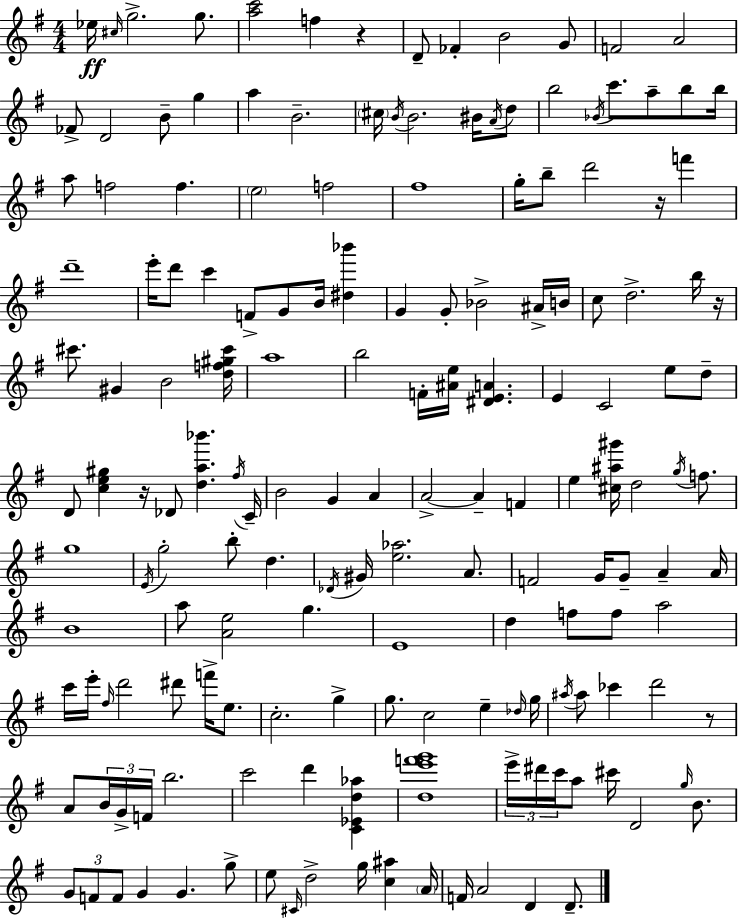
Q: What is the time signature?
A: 4/4